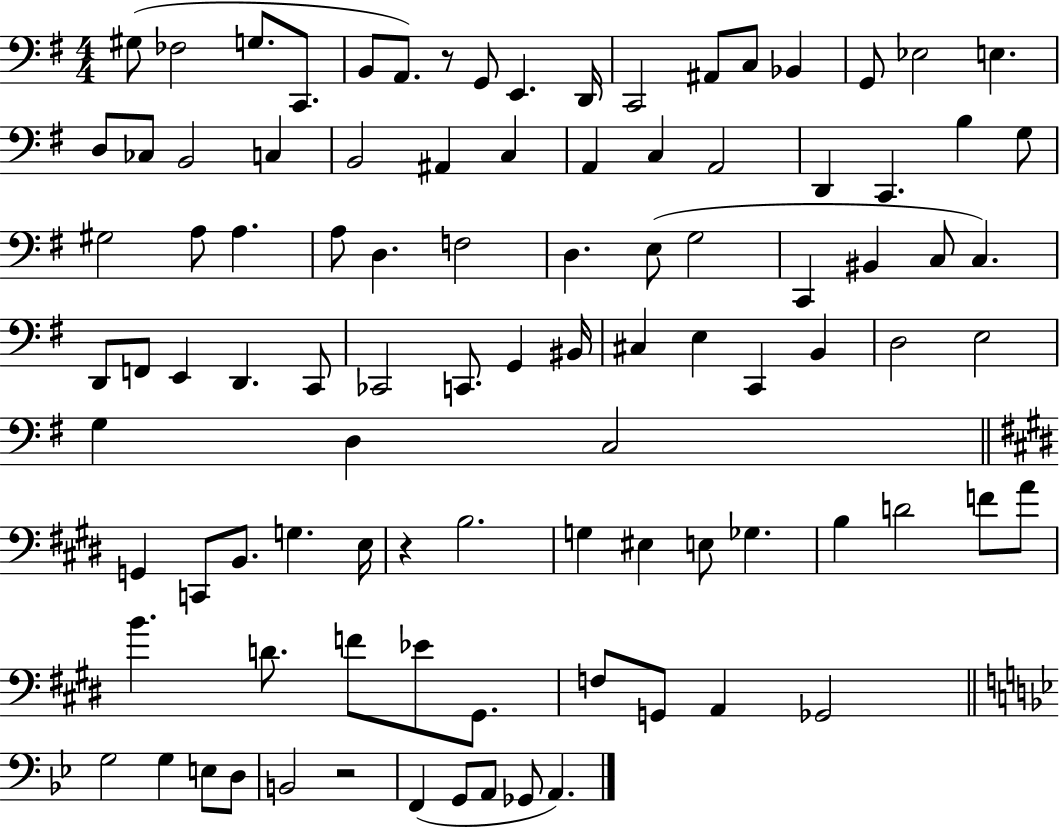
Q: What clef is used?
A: bass